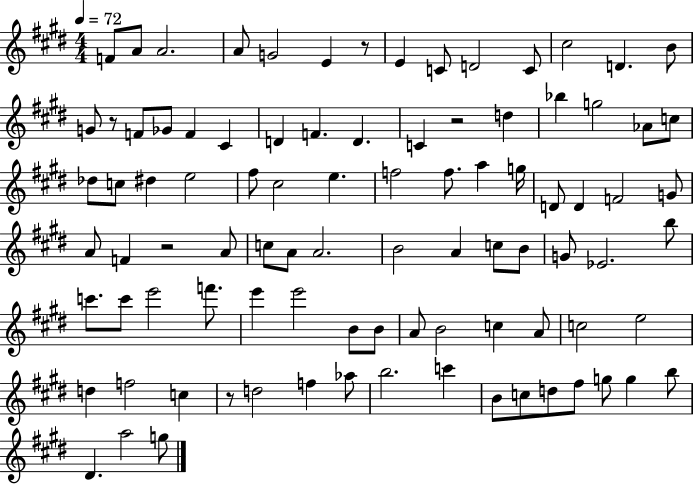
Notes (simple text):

F4/e A4/e A4/h. A4/e G4/h E4/q R/e E4/q C4/e D4/h C4/e C#5/h D4/q. B4/e G4/e R/e F4/e Gb4/e F4/q C#4/q D4/q F4/q. D4/q. C4/q R/h D5/q Bb5/q G5/h Ab4/e C5/e Db5/e C5/e D#5/q E5/h F#5/e C#5/h E5/q. F5/h F5/e. A5/q G5/s D4/e D4/q F4/h G4/e A4/e F4/q R/h A4/e C5/e A4/e A4/h. B4/h A4/q C5/e B4/e G4/e Eb4/h. B5/e C6/e. C6/e E6/h F6/e. E6/q E6/h B4/e B4/e A4/e B4/h C5/q A4/e C5/h E5/h D5/q F5/h C5/q R/e D5/h F5/q Ab5/e B5/h. C6/q B4/e C5/e D5/e F#5/e G5/e G5/q B5/e D#4/q. A5/h G5/e